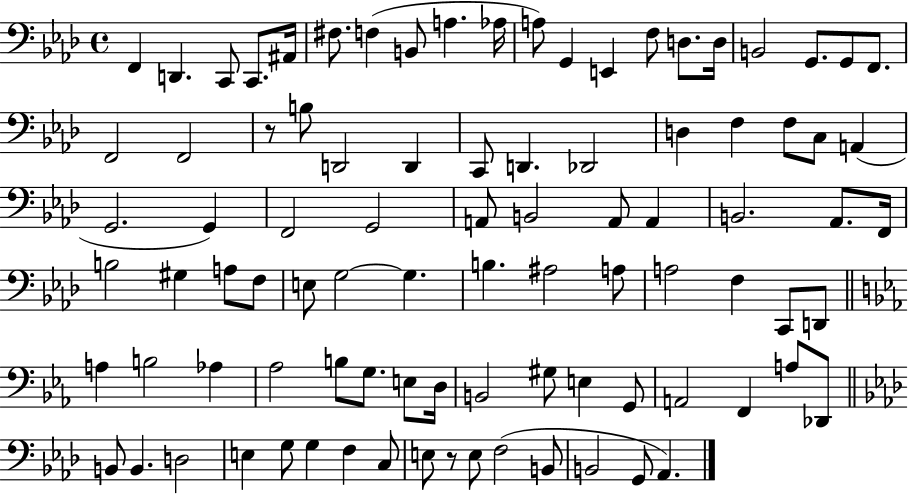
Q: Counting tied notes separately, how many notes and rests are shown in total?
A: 91